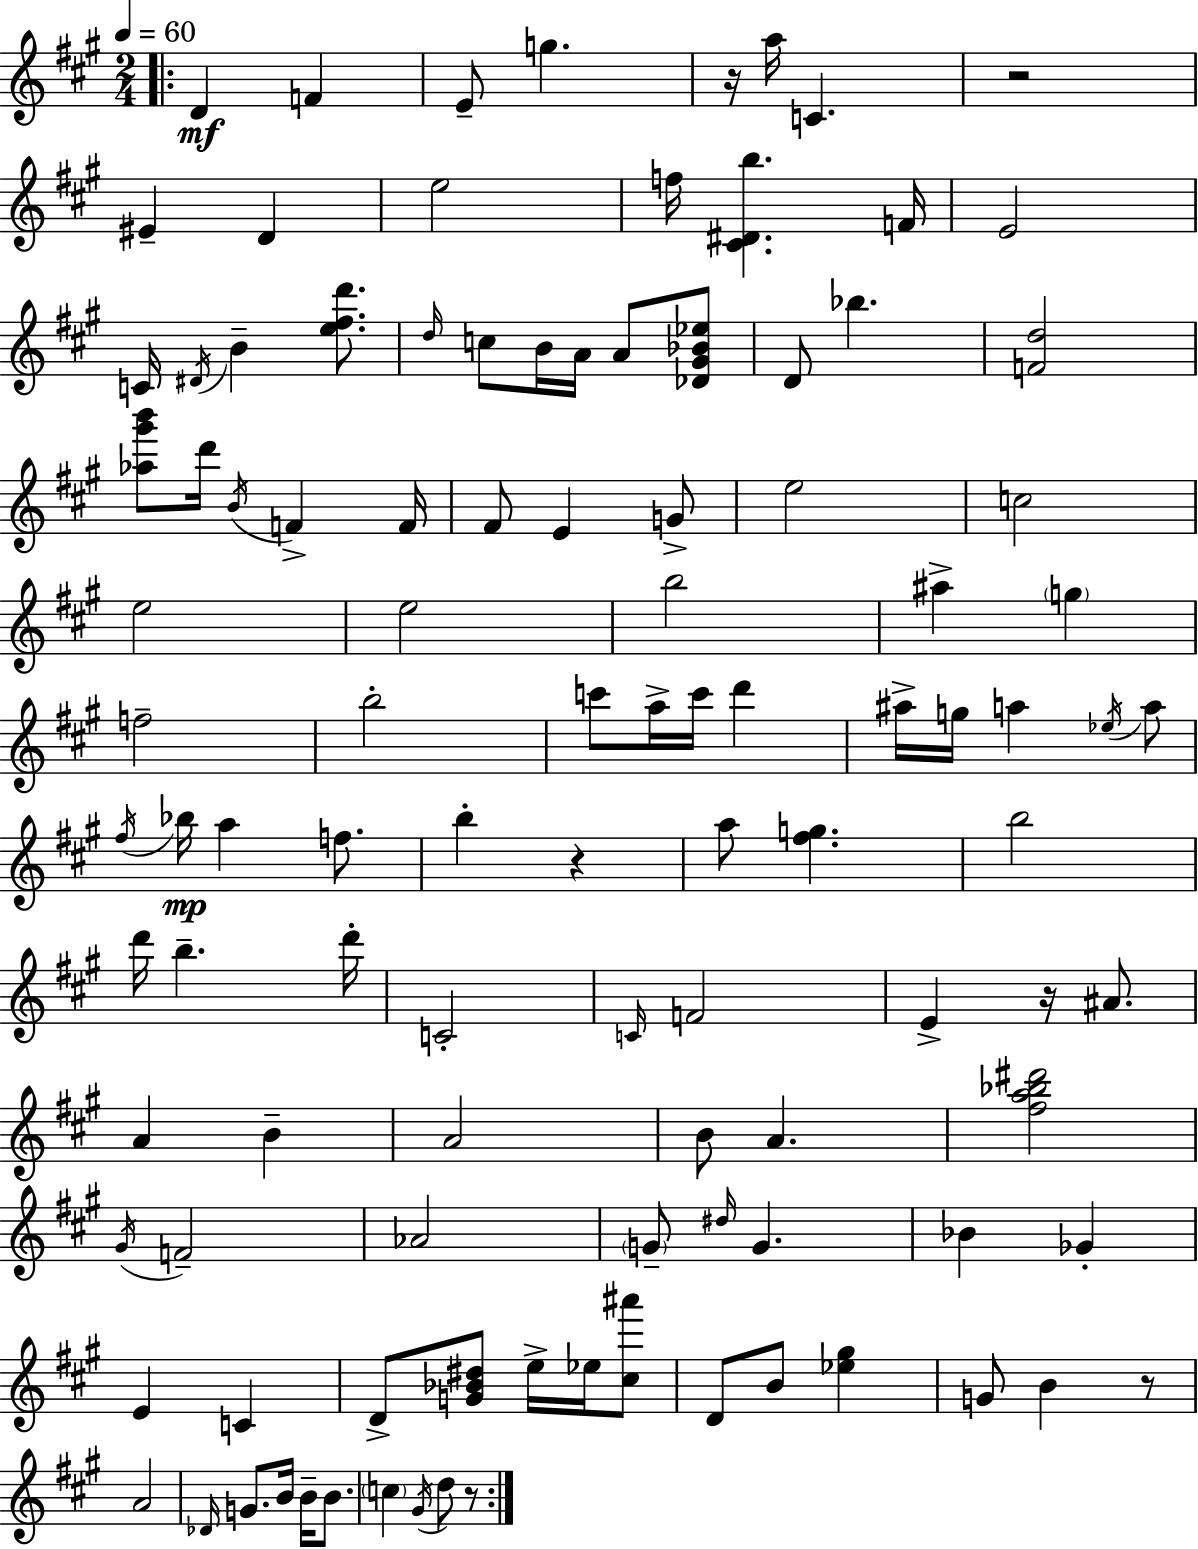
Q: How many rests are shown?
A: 6